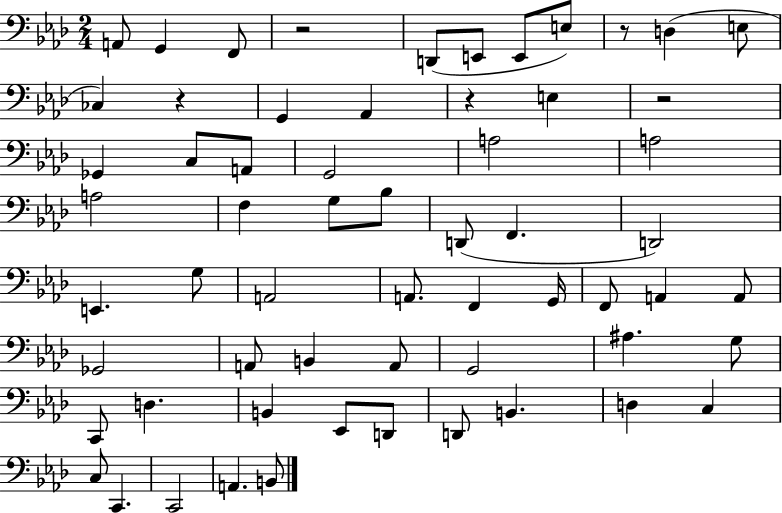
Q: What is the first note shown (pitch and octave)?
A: A2